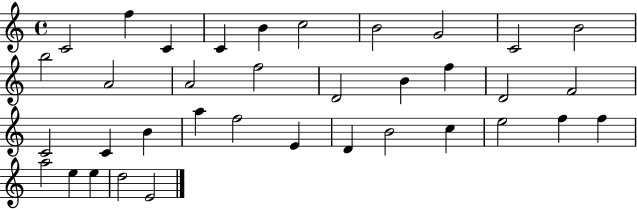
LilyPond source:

{
  \clef treble
  \time 4/4
  \defaultTimeSignature
  \key c \major
  c'2 f''4 c'4 | c'4 b'4 c''2 | b'2 g'2 | c'2 b'2 | \break b''2 a'2 | a'2 f''2 | d'2 b'4 f''4 | d'2 f'2 | \break c'2 c'4 b'4 | a''4 f''2 e'4 | d'4 b'2 c''4 | e''2 f''4 f''4 | \break a''2 e''4 e''4 | d''2 e'2 | \bar "|."
}